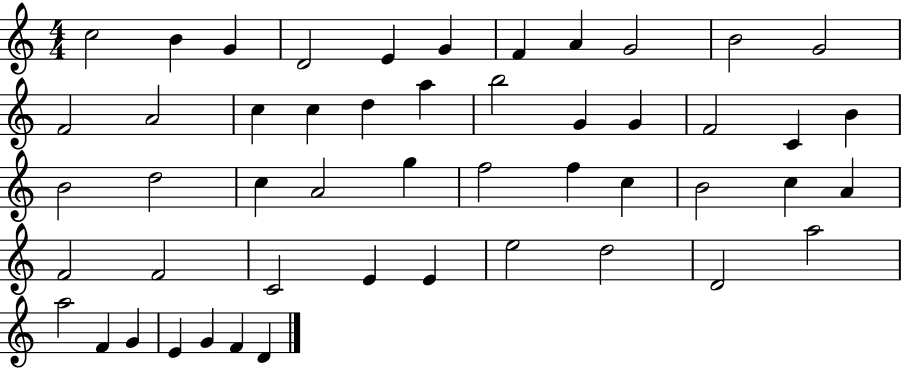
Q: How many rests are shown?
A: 0